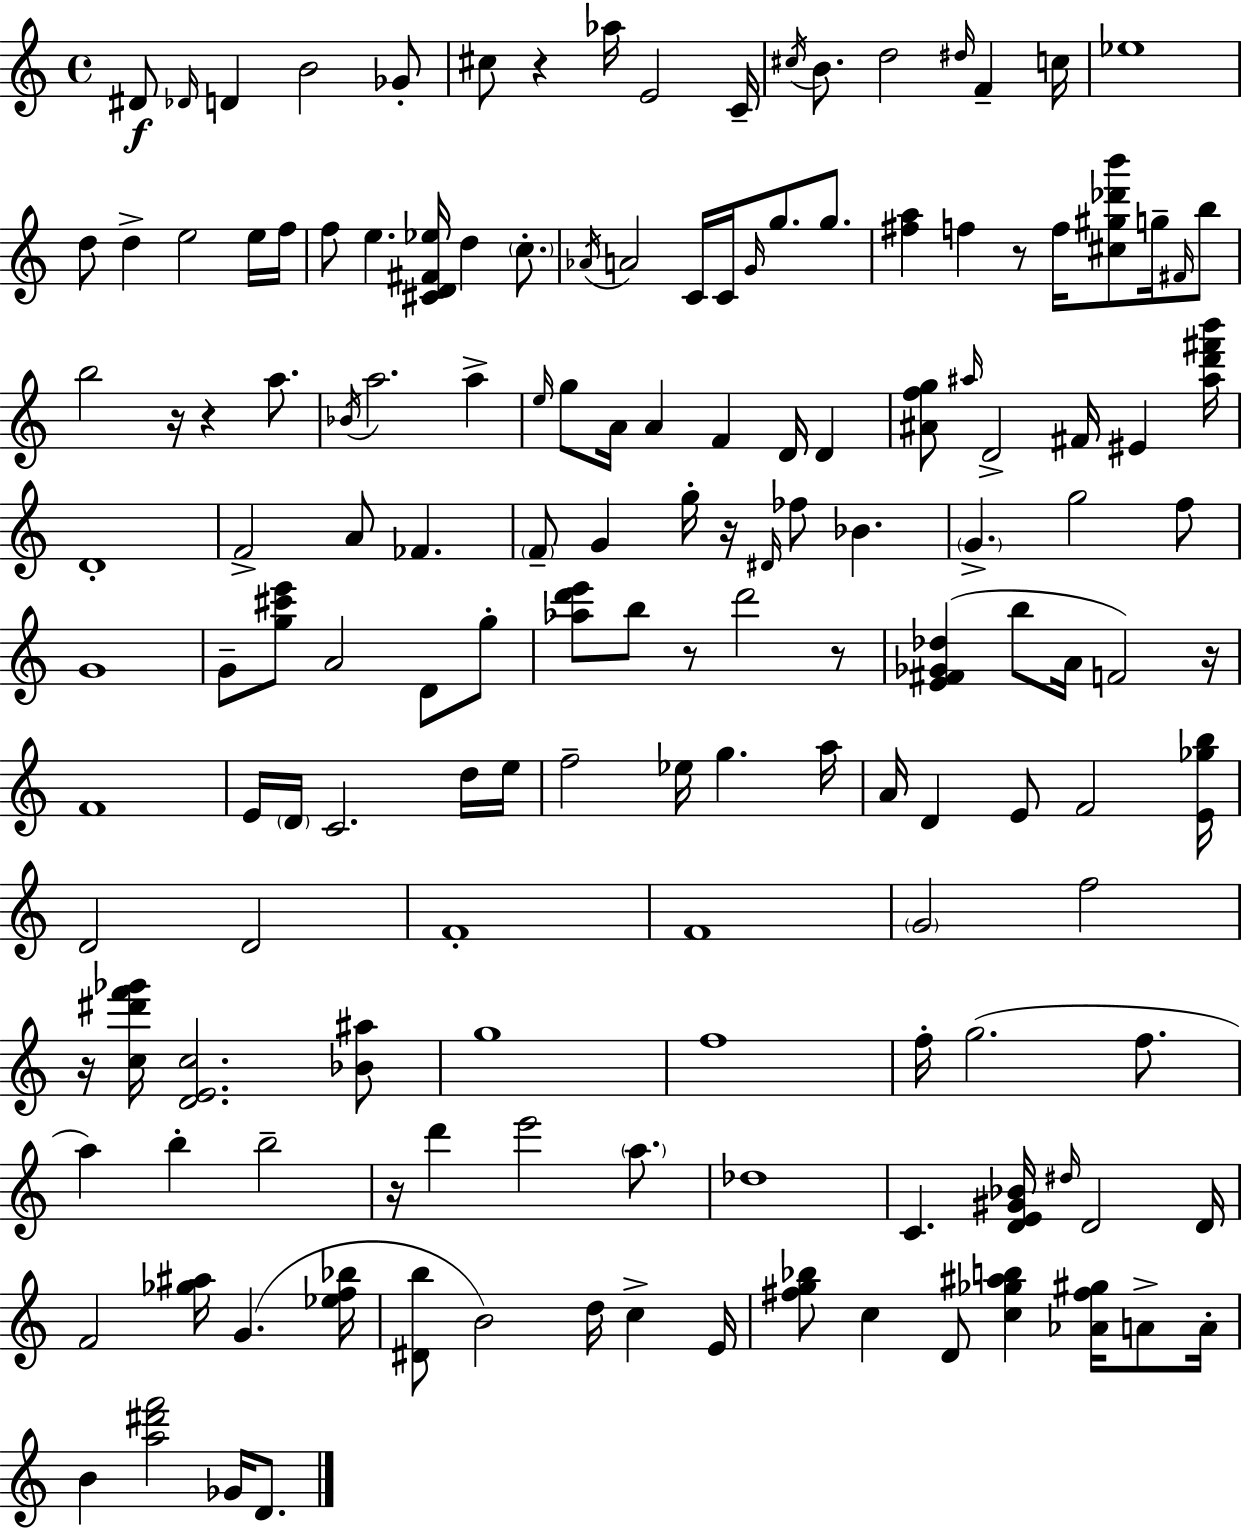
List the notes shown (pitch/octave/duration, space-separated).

D#4/e {Db4/s} D4/q B4/h Gb4/e C#5/e R/q Ab5/s E4/h C4/s {C#5/s} B4/e. D5/h {D#5/s} F4/q C5/s Eb5/w D5/e D5/q E5/h E5/s F5/s F5/e E5/q. [C#4,D4,F#4,Eb5]/s D5/q C5/e. {Ab4/s} A4/h C4/s C4/s {G4/s} G5/e. G5/e. [F#5,A5]/q F5/q R/e F5/s [C#5,G#5,Db6,B6]/e G5/s {F#4/s} B5/e B5/h R/s R/q A5/e. {Bb4/s} A5/h. A5/q {E5/s} G5/e A4/s A4/q F4/q D4/s D4/q [A#4,F5,G5]/e {A#5/s} D4/h F#4/s E#4/q [A#5,D6,F#6,B6]/s D4/w F4/h A4/e Fb4/q. F4/e G4/q G5/s R/s {D#4/s} Fb5/e Bb4/q. G4/q. G5/h F5/e G4/w G4/e [G5,C#6,E6]/e A4/h D4/e G5/e [Ab5,D6,E6]/e B5/e R/e D6/h R/e [E4,F#4,Gb4,Db5]/q B5/e A4/s F4/h R/s F4/w E4/s D4/s C4/h. D5/s E5/s F5/h Eb5/s G5/q. A5/s A4/s D4/q E4/e F4/h [E4,Gb5,B5]/s D4/h D4/h F4/w F4/w G4/h F5/h R/s [C5,D#6,F6,Gb6]/s [D4,E4,C5]/h. [Bb4,A#5]/e G5/w F5/w F5/s G5/h. F5/e. A5/q B5/q B5/h R/s D6/q E6/h A5/e. Db5/w C4/q. [D4,E4,G#4,Bb4]/s {D#5/s} D4/h D4/s F4/h [Gb5,A#5]/s G4/q. [Eb5,F5,Bb5]/s [D#4,B5]/e B4/h D5/s C5/q E4/s [F#5,G5,Bb5]/e C5/q D4/e [C5,Gb5,A#5,B5]/q [Ab4,F#5,G#5]/s A4/e A4/s B4/q [A5,D#6,F6]/h Gb4/s D4/e.